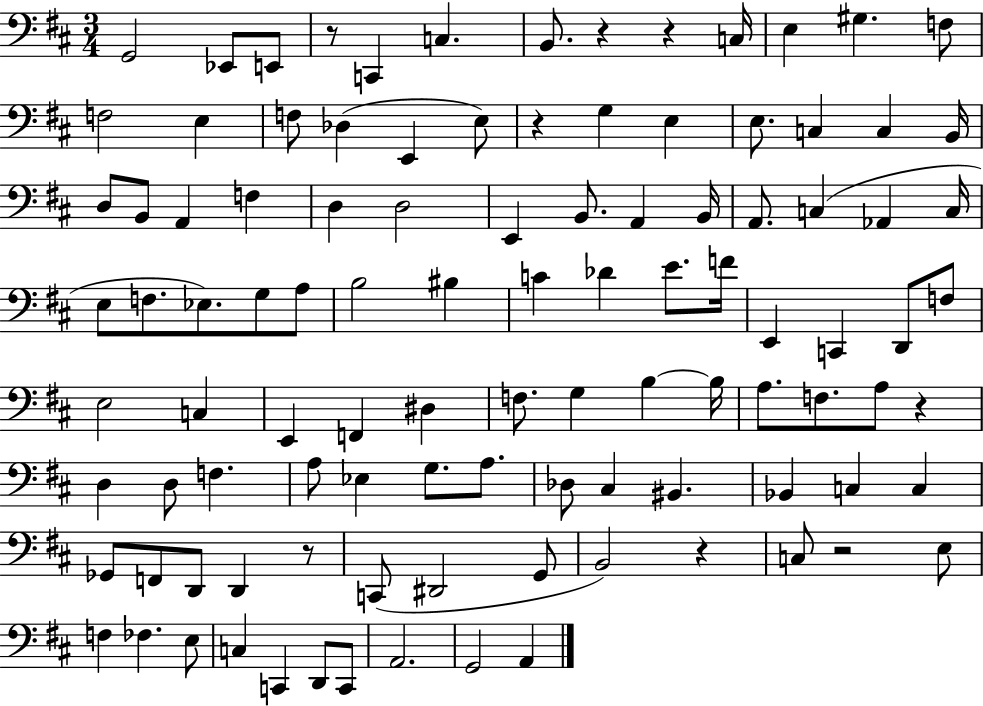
{
  \clef bass
  \numericTimeSignature
  \time 3/4
  \key d \major
  g,2 ees,8 e,8 | r8 c,4 c4. | b,8. r4 r4 c16 | e4 gis4. f8 | \break f2 e4 | f8 des4( e,4 e8) | r4 g4 e4 | e8. c4 c4 b,16 | \break d8 b,8 a,4 f4 | d4 d2 | e,4 b,8. a,4 b,16 | a,8. c4( aes,4 c16 | \break e8 f8. ees8.) g8 a8 | b2 bis4 | c'4 des'4 e'8. f'16 | e,4 c,4 d,8 f8 | \break e2 c4 | e,4 f,4 dis4 | f8. g4 b4~ b16 | a8. f8. a8 r4 | \break d4 d8 f4. | a8 ees4 g8. a8. | des8 cis4 bis,4. | bes,4 c4 c4 | \break ges,8 f,8 d,8 d,4 r8 | c,8( dis,2 g,8 | b,2) r4 | c8 r2 e8 | \break f4 fes4. e8 | c4 c,4 d,8 c,8 | a,2. | g,2 a,4 | \break \bar "|."
}